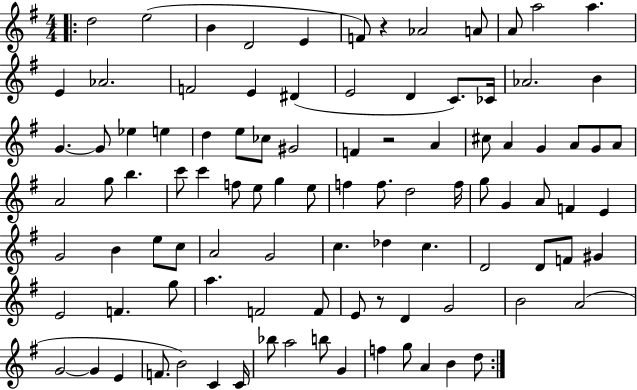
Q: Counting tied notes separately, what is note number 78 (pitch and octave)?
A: G4